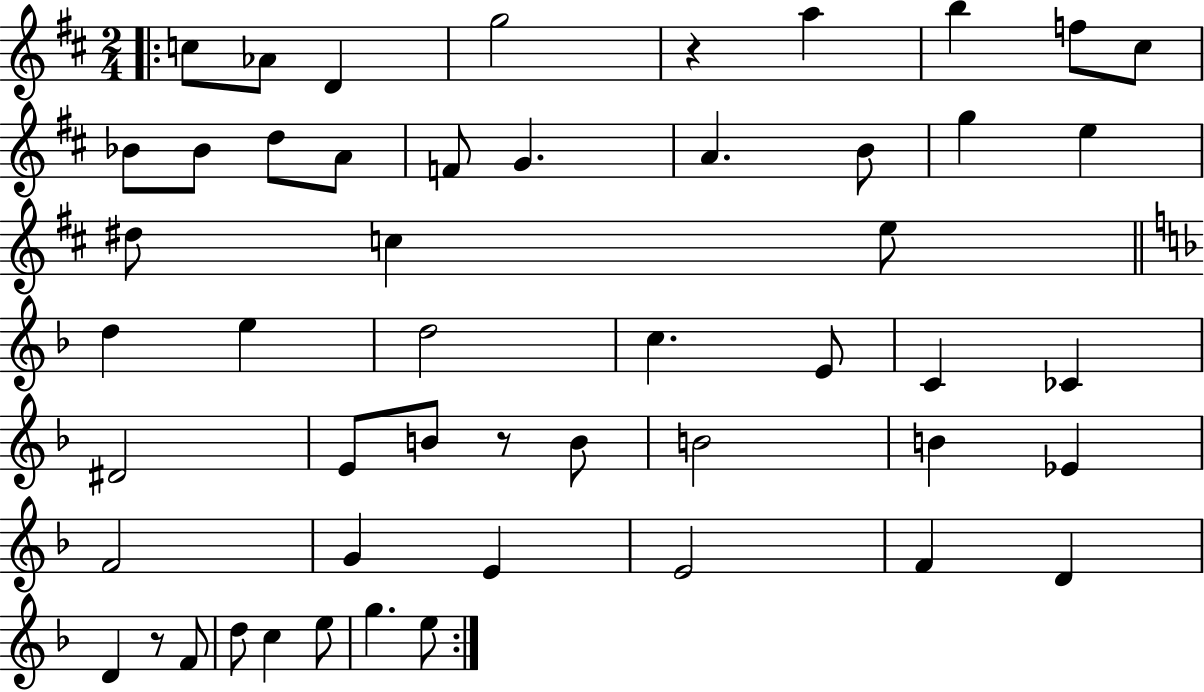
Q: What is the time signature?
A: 2/4